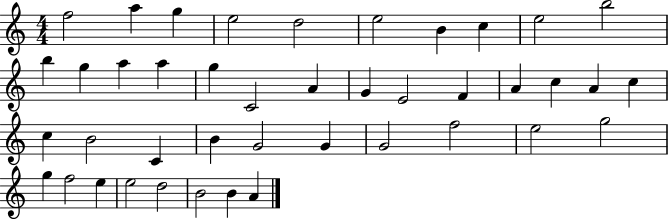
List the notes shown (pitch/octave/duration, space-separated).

F5/h A5/q G5/q E5/h D5/h E5/h B4/q C5/q E5/h B5/h B5/q G5/q A5/q A5/q G5/q C4/h A4/q G4/q E4/h F4/q A4/q C5/q A4/q C5/q C5/q B4/h C4/q B4/q G4/h G4/q G4/h F5/h E5/h G5/h G5/q F5/h E5/q E5/h D5/h B4/h B4/q A4/q